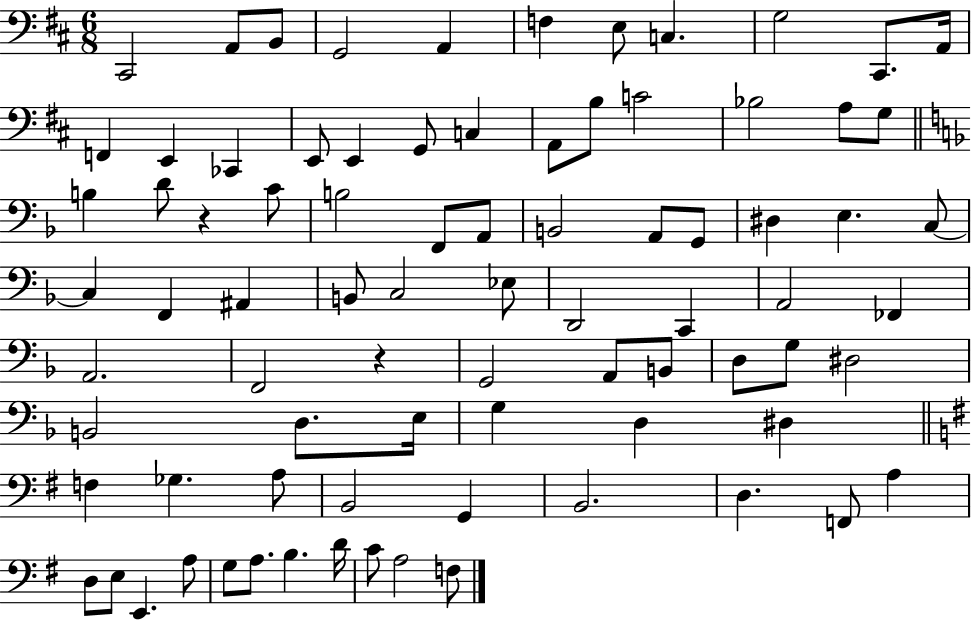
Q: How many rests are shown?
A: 2